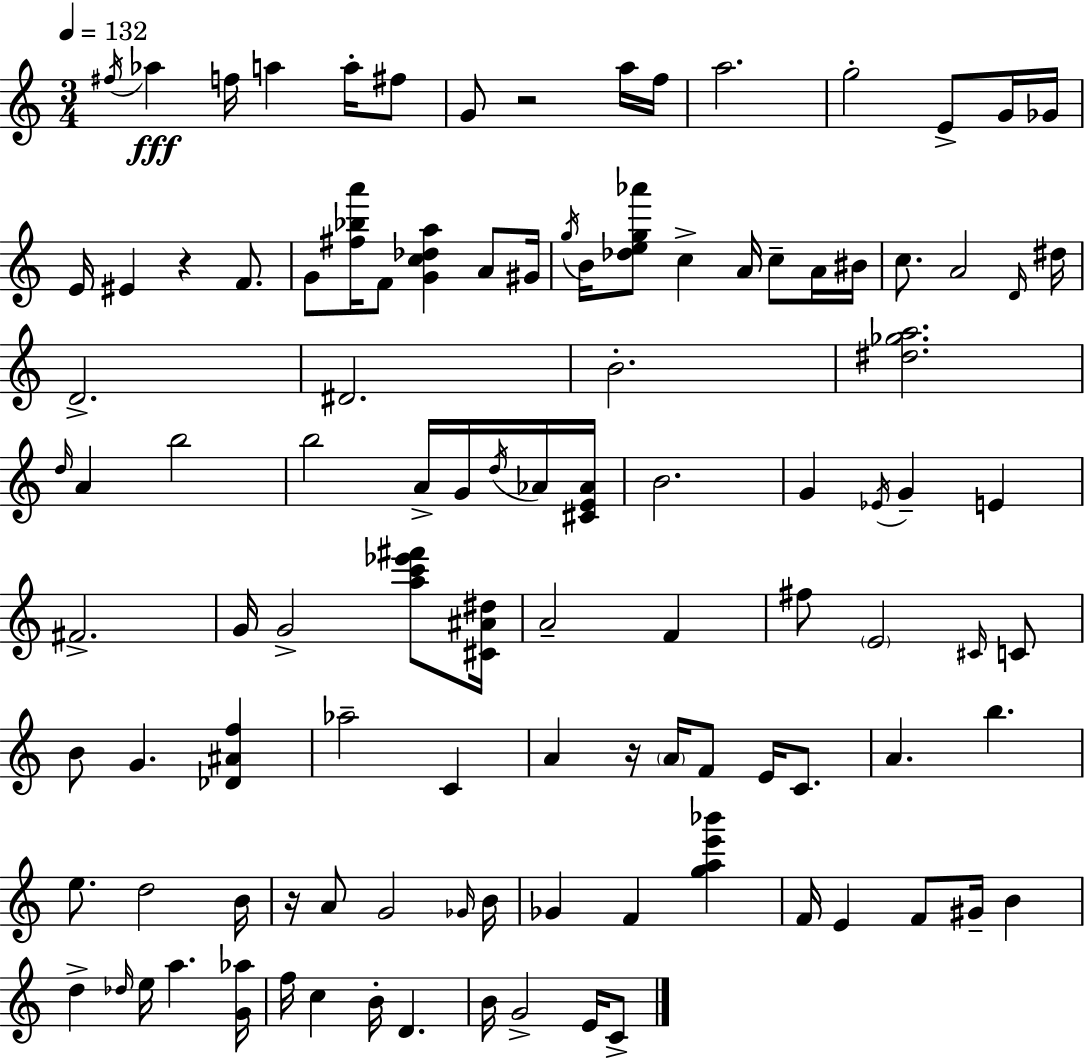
{F#5/s} Ab5/q F5/s A5/q A5/s F#5/e G4/e R/h A5/s F5/s A5/h. G5/h E4/e G4/s Gb4/s E4/s E#4/q R/q F4/e. G4/e [F#5,Bb5,A6]/s F4/e [G4,C5,Db5,A5]/q A4/e G#4/s {G5/s} B4/s [Db5,E5,G5,Ab6]/e C5/q A4/s C5/e A4/s B#4/s C5/e. A4/h {D4/s} D#5/s D4/h. D#4/h. B4/h. [D#5,Gb5,A5]/h. {D5/s} A4/q B5/h B5/h A4/s G4/s {D5/s} Ab4/s [C#4,E4,Ab4]/s B4/h. G4/q {Eb4/s} G4/q E4/q F#4/h. G4/s G4/h [A5,C6,Eb6,F#6]/e [C#4,A#4,D#5]/s A4/h F4/q F#5/e E4/h {C#4/s} C4/e B4/e G4/q. [Db4,A#4,F5]/q Ab5/h C4/q A4/q R/s A4/s F4/e E4/s C4/e. A4/q. B5/q. E5/e. D5/h B4/s R/s A4/e G4/h {Gb4/s} B4/s Gb4/q F4/q [G5,A5,E6,Bb6]/q F4/s E4/q F4/e G#4/s B4/q D5/q {Db5/s} E5/s A5/q. [G4,Ab5]/s F5/s C5/q B4/s D4/q. B4/s G4/h E4/s C4/e